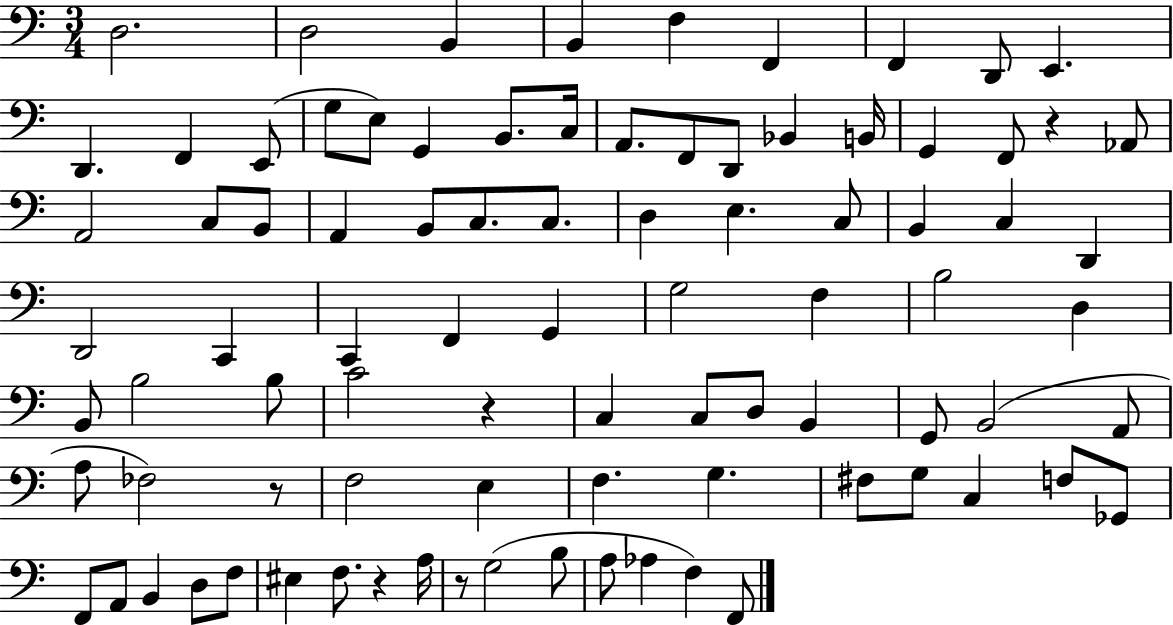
X:1
T:
M:3/4
L:1/8
K:C clef=bass
D,6 | D,4 B,,2 | B,,2 F,2 F,,2 | F,,2 D,, E,,3 |
D,,3 F,,2 (E,, | G, E,) G,,2 B,,3/2 C,/2 | A,,3/2 F,, D,, _B,,2 =B,,/2 | G,,2 F,, z2 _A,, |
A,,4 C, B,, | A,,2 B,, C,3/2 C,3/2 | D,2 E,3 C, | B,,2 C,2 D,,2 |
D,,4 C,,2 | C,,2 F,,2 G,,2 | G,4 F,2 | B,4 D,2 |
B,, B,4 B, | C4 z2 | C,2 C, D, B,,2 | G,, (B,,4 A,, |
A, _F,4) z | F,4 E,2 | F,3 G,3 | ^F, G, C,2 =F, _G,, |
F,, A,, B,,2 D, F, | ^E,2 F,3/2 z2 A,/2 | z (G,4 B, | A, _A,2 F,2) F,, |]